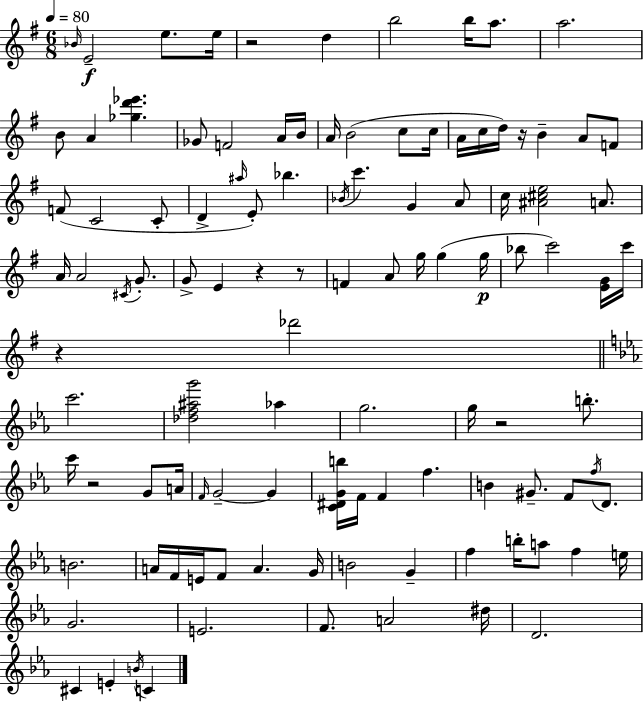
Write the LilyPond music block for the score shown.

{
  \clef treble
  \numericTimeSignature
  \time 6/8
  \key e \minor
  \tempo 4 = 80
  \grace { bes'16 }\f e'2-- e''8. e''16 | r2 d''4 | b''2 b''16 a''8. | a''2. | \break b'8 a'4 <ges'' d''' ees'''>4. | ges'8 f'2 a'16 b'16 | a'16 b'2( c''8 c''16 | a'16 c''16 d''16) r16 b'4-- a'8 f'8 | \break f'8( c'2 c'8-. | d'4-> \grace { ais''16 }) e'8-. bes''4. | \acciaccatura { bes'16 } c'''4. g'4 a'8 | c''16 <ais' cis'' e''>2 a'8. | \break a'16 a'2 \acciaccatura { cis'16 } g'8.-. | g'8-> e'4 r4 r8 | f'4 a'8 g''16 g''4( g''16\p | bes''8 c'''2) <e' g'>16 c'''16 | \break r4 des'''2 | \bar "||" \break \key ees \major c'''2. | <des'' f'' ais'' g'''>2 aes''4 | g''2. | g''16 r2 b''8.-. | \break c'''16 r2 g'8 a'16 | \grace { f'16 } g'2--~ g'4 | <c' dis' g' b''>16 f'16 f'4 f''4. | b'4 gis'8.-- f'8 \acciaccatura { f''16 } d'8. | \break b'2. | a'16 f'16 e'16 f'8 a'4. g'16 | b'2 g'4-- | f''4 b''16-. a''8 f''4 e''16 | \break g'2. | e'2. | f'8. a'2 dis''16 | d'2. | \break cis'4 e'4-. \acciaccatura { b'16 } c'4 | \bar "|."
}